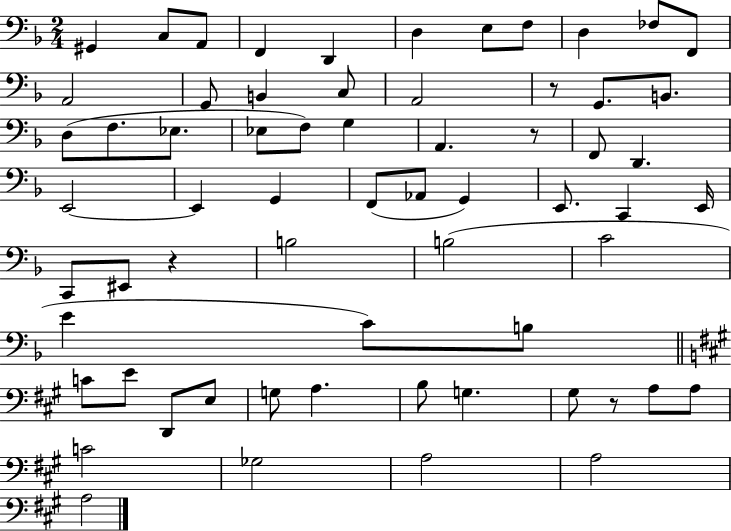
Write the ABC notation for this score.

X:1
T:
M:2/4
L:1/8
K:F clef=bass
^G,,2 C, A,, | F,,2 D,,2 | D,2 E, F, | D,2 _F, =F,, |
A,,4 | G,, =B,,2 C, | A,,4 | z G,,3/2 =B,,3/2 |
(D, F,3/2 _E,3/2 | _E, F,) G,2 | A,,3 z | F,, D,,3 |
E,,4- | E,,2 G,,2 | (F,, _A,, G,,2) | E,,3/2 C,,2 E,,/2 |
C,, ^E,, z2 | =B,4 | (=B,4 | C4 |
E2 C) =B, ||
K:A clef=bass
=C E D,, E, | =G, A,3 | B, =G,3 | G, z A, A, |
=C4 | _G,4 | A,4 | A,4 |
A,4 |]